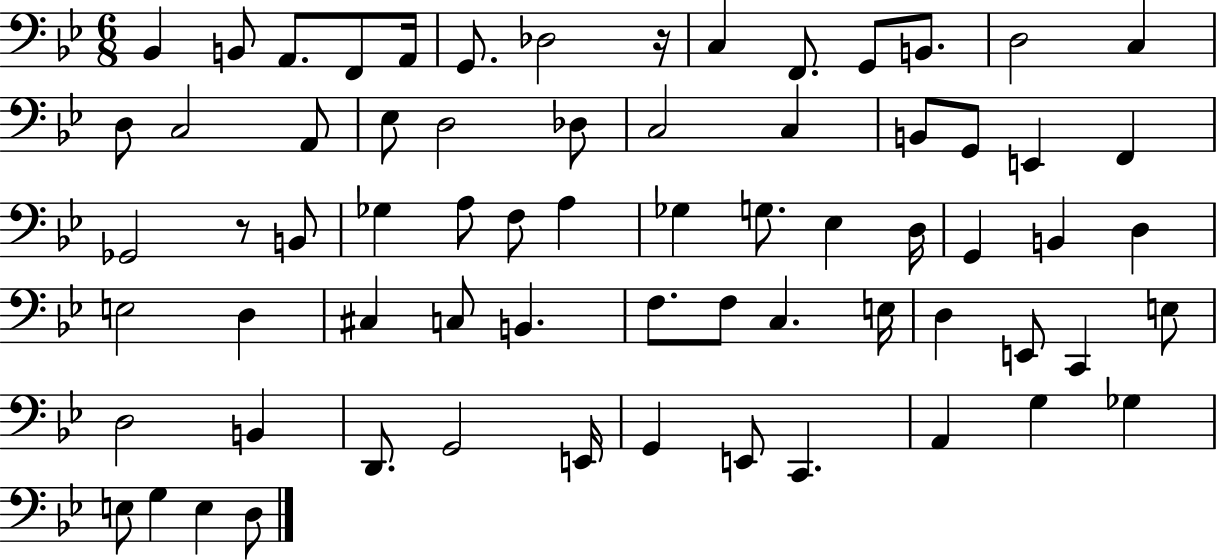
X:1
T:
M:6/8
L:1/8
K:Bb clef=bass
B,,2 =B,, A,,3/2 F,, A,,/2 | G,,3/2 _D,4 z/2 | C,2 F,,3/2 G,, =B,,3/2 | D,4 C,2 |
D, C,4 A,, | E, D,4 _D, | C,4 C,2 | =B,, G,, =E,,2 F,,2 |
_G,,4 z =B,, | _G,2 A, F, A,2 | _G,2 =G,3/2 E,2 D,/2 | G,,2 =B,,2 D,2 |
=E,4 D,2 | ^C,2 =C, =B,,3 | F,3/2 F, C,3 =E,/2 | D,2 =E,, C,,2 =E, |
D,4 =B,,2 | D,,3/2 G,,4 =E,,/2 | G,,2 =E,, C,,3 | A,,2 G,2 _G,2 |
=E, G,2 =E,2 D, |]